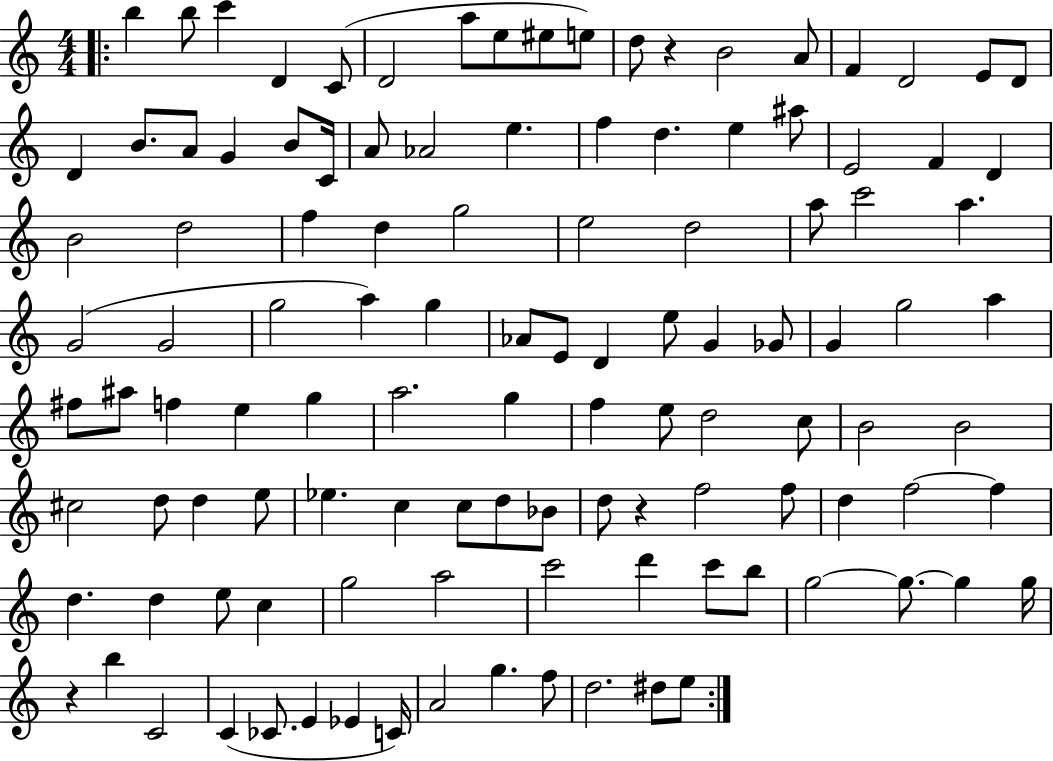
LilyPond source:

{
  \clef treble
  \numericTimeSignature
  \time 4/4
  \key c \major
  \repeat volta 2 { \bar ".|:" b''4 b''8 c'''4 d'4 c'8( | d'2 a''8 e''8 eis''8 e''8) | d''8 r4 b'2 a'8 | f'4 d'2 e'8 d'8 | \break d'4 b'8. a'8 g'4 b'8 c'16 | a'8 aes'2 e''4. | f''4 d''4. e''4 ais''8 | e'2 f'4 d'4 | \break b'2 d''2 | f''4 d''4 g''2 | e''2 d''2 | a''8 c'''2 a''4. | \break g'2( g'2 | g''2 a''4) g''4 | aes'8 e'8 d'4 e''8 g'4 ges'8 | g'4 g''2 a''4 | \break fis''8 ais''8 f''4 e''4 g''4 | a''2. g''4 | f''4 e''8 d''2 c''8 | b'2 b'2 | \break cis''2 d''8 d''4 e''8 | ees''4. c''4 c''8 d''8 bes'8 | d''8 r4 f''2 f''8 | d''4 f''2~ f''4 | \break d''4. d''4 e''8 c''4 | g''2 a''2 | c'''2 d'''4 c'''8 b''8 | g''2~ g''8.~ g''4 g''16 | \break r4 b''4 c'2 | c'4( ces'8. e'4 ees'4 c'16) | a'2 g''4. f''8 | d''2. dis''8 e''8 | \break }
}